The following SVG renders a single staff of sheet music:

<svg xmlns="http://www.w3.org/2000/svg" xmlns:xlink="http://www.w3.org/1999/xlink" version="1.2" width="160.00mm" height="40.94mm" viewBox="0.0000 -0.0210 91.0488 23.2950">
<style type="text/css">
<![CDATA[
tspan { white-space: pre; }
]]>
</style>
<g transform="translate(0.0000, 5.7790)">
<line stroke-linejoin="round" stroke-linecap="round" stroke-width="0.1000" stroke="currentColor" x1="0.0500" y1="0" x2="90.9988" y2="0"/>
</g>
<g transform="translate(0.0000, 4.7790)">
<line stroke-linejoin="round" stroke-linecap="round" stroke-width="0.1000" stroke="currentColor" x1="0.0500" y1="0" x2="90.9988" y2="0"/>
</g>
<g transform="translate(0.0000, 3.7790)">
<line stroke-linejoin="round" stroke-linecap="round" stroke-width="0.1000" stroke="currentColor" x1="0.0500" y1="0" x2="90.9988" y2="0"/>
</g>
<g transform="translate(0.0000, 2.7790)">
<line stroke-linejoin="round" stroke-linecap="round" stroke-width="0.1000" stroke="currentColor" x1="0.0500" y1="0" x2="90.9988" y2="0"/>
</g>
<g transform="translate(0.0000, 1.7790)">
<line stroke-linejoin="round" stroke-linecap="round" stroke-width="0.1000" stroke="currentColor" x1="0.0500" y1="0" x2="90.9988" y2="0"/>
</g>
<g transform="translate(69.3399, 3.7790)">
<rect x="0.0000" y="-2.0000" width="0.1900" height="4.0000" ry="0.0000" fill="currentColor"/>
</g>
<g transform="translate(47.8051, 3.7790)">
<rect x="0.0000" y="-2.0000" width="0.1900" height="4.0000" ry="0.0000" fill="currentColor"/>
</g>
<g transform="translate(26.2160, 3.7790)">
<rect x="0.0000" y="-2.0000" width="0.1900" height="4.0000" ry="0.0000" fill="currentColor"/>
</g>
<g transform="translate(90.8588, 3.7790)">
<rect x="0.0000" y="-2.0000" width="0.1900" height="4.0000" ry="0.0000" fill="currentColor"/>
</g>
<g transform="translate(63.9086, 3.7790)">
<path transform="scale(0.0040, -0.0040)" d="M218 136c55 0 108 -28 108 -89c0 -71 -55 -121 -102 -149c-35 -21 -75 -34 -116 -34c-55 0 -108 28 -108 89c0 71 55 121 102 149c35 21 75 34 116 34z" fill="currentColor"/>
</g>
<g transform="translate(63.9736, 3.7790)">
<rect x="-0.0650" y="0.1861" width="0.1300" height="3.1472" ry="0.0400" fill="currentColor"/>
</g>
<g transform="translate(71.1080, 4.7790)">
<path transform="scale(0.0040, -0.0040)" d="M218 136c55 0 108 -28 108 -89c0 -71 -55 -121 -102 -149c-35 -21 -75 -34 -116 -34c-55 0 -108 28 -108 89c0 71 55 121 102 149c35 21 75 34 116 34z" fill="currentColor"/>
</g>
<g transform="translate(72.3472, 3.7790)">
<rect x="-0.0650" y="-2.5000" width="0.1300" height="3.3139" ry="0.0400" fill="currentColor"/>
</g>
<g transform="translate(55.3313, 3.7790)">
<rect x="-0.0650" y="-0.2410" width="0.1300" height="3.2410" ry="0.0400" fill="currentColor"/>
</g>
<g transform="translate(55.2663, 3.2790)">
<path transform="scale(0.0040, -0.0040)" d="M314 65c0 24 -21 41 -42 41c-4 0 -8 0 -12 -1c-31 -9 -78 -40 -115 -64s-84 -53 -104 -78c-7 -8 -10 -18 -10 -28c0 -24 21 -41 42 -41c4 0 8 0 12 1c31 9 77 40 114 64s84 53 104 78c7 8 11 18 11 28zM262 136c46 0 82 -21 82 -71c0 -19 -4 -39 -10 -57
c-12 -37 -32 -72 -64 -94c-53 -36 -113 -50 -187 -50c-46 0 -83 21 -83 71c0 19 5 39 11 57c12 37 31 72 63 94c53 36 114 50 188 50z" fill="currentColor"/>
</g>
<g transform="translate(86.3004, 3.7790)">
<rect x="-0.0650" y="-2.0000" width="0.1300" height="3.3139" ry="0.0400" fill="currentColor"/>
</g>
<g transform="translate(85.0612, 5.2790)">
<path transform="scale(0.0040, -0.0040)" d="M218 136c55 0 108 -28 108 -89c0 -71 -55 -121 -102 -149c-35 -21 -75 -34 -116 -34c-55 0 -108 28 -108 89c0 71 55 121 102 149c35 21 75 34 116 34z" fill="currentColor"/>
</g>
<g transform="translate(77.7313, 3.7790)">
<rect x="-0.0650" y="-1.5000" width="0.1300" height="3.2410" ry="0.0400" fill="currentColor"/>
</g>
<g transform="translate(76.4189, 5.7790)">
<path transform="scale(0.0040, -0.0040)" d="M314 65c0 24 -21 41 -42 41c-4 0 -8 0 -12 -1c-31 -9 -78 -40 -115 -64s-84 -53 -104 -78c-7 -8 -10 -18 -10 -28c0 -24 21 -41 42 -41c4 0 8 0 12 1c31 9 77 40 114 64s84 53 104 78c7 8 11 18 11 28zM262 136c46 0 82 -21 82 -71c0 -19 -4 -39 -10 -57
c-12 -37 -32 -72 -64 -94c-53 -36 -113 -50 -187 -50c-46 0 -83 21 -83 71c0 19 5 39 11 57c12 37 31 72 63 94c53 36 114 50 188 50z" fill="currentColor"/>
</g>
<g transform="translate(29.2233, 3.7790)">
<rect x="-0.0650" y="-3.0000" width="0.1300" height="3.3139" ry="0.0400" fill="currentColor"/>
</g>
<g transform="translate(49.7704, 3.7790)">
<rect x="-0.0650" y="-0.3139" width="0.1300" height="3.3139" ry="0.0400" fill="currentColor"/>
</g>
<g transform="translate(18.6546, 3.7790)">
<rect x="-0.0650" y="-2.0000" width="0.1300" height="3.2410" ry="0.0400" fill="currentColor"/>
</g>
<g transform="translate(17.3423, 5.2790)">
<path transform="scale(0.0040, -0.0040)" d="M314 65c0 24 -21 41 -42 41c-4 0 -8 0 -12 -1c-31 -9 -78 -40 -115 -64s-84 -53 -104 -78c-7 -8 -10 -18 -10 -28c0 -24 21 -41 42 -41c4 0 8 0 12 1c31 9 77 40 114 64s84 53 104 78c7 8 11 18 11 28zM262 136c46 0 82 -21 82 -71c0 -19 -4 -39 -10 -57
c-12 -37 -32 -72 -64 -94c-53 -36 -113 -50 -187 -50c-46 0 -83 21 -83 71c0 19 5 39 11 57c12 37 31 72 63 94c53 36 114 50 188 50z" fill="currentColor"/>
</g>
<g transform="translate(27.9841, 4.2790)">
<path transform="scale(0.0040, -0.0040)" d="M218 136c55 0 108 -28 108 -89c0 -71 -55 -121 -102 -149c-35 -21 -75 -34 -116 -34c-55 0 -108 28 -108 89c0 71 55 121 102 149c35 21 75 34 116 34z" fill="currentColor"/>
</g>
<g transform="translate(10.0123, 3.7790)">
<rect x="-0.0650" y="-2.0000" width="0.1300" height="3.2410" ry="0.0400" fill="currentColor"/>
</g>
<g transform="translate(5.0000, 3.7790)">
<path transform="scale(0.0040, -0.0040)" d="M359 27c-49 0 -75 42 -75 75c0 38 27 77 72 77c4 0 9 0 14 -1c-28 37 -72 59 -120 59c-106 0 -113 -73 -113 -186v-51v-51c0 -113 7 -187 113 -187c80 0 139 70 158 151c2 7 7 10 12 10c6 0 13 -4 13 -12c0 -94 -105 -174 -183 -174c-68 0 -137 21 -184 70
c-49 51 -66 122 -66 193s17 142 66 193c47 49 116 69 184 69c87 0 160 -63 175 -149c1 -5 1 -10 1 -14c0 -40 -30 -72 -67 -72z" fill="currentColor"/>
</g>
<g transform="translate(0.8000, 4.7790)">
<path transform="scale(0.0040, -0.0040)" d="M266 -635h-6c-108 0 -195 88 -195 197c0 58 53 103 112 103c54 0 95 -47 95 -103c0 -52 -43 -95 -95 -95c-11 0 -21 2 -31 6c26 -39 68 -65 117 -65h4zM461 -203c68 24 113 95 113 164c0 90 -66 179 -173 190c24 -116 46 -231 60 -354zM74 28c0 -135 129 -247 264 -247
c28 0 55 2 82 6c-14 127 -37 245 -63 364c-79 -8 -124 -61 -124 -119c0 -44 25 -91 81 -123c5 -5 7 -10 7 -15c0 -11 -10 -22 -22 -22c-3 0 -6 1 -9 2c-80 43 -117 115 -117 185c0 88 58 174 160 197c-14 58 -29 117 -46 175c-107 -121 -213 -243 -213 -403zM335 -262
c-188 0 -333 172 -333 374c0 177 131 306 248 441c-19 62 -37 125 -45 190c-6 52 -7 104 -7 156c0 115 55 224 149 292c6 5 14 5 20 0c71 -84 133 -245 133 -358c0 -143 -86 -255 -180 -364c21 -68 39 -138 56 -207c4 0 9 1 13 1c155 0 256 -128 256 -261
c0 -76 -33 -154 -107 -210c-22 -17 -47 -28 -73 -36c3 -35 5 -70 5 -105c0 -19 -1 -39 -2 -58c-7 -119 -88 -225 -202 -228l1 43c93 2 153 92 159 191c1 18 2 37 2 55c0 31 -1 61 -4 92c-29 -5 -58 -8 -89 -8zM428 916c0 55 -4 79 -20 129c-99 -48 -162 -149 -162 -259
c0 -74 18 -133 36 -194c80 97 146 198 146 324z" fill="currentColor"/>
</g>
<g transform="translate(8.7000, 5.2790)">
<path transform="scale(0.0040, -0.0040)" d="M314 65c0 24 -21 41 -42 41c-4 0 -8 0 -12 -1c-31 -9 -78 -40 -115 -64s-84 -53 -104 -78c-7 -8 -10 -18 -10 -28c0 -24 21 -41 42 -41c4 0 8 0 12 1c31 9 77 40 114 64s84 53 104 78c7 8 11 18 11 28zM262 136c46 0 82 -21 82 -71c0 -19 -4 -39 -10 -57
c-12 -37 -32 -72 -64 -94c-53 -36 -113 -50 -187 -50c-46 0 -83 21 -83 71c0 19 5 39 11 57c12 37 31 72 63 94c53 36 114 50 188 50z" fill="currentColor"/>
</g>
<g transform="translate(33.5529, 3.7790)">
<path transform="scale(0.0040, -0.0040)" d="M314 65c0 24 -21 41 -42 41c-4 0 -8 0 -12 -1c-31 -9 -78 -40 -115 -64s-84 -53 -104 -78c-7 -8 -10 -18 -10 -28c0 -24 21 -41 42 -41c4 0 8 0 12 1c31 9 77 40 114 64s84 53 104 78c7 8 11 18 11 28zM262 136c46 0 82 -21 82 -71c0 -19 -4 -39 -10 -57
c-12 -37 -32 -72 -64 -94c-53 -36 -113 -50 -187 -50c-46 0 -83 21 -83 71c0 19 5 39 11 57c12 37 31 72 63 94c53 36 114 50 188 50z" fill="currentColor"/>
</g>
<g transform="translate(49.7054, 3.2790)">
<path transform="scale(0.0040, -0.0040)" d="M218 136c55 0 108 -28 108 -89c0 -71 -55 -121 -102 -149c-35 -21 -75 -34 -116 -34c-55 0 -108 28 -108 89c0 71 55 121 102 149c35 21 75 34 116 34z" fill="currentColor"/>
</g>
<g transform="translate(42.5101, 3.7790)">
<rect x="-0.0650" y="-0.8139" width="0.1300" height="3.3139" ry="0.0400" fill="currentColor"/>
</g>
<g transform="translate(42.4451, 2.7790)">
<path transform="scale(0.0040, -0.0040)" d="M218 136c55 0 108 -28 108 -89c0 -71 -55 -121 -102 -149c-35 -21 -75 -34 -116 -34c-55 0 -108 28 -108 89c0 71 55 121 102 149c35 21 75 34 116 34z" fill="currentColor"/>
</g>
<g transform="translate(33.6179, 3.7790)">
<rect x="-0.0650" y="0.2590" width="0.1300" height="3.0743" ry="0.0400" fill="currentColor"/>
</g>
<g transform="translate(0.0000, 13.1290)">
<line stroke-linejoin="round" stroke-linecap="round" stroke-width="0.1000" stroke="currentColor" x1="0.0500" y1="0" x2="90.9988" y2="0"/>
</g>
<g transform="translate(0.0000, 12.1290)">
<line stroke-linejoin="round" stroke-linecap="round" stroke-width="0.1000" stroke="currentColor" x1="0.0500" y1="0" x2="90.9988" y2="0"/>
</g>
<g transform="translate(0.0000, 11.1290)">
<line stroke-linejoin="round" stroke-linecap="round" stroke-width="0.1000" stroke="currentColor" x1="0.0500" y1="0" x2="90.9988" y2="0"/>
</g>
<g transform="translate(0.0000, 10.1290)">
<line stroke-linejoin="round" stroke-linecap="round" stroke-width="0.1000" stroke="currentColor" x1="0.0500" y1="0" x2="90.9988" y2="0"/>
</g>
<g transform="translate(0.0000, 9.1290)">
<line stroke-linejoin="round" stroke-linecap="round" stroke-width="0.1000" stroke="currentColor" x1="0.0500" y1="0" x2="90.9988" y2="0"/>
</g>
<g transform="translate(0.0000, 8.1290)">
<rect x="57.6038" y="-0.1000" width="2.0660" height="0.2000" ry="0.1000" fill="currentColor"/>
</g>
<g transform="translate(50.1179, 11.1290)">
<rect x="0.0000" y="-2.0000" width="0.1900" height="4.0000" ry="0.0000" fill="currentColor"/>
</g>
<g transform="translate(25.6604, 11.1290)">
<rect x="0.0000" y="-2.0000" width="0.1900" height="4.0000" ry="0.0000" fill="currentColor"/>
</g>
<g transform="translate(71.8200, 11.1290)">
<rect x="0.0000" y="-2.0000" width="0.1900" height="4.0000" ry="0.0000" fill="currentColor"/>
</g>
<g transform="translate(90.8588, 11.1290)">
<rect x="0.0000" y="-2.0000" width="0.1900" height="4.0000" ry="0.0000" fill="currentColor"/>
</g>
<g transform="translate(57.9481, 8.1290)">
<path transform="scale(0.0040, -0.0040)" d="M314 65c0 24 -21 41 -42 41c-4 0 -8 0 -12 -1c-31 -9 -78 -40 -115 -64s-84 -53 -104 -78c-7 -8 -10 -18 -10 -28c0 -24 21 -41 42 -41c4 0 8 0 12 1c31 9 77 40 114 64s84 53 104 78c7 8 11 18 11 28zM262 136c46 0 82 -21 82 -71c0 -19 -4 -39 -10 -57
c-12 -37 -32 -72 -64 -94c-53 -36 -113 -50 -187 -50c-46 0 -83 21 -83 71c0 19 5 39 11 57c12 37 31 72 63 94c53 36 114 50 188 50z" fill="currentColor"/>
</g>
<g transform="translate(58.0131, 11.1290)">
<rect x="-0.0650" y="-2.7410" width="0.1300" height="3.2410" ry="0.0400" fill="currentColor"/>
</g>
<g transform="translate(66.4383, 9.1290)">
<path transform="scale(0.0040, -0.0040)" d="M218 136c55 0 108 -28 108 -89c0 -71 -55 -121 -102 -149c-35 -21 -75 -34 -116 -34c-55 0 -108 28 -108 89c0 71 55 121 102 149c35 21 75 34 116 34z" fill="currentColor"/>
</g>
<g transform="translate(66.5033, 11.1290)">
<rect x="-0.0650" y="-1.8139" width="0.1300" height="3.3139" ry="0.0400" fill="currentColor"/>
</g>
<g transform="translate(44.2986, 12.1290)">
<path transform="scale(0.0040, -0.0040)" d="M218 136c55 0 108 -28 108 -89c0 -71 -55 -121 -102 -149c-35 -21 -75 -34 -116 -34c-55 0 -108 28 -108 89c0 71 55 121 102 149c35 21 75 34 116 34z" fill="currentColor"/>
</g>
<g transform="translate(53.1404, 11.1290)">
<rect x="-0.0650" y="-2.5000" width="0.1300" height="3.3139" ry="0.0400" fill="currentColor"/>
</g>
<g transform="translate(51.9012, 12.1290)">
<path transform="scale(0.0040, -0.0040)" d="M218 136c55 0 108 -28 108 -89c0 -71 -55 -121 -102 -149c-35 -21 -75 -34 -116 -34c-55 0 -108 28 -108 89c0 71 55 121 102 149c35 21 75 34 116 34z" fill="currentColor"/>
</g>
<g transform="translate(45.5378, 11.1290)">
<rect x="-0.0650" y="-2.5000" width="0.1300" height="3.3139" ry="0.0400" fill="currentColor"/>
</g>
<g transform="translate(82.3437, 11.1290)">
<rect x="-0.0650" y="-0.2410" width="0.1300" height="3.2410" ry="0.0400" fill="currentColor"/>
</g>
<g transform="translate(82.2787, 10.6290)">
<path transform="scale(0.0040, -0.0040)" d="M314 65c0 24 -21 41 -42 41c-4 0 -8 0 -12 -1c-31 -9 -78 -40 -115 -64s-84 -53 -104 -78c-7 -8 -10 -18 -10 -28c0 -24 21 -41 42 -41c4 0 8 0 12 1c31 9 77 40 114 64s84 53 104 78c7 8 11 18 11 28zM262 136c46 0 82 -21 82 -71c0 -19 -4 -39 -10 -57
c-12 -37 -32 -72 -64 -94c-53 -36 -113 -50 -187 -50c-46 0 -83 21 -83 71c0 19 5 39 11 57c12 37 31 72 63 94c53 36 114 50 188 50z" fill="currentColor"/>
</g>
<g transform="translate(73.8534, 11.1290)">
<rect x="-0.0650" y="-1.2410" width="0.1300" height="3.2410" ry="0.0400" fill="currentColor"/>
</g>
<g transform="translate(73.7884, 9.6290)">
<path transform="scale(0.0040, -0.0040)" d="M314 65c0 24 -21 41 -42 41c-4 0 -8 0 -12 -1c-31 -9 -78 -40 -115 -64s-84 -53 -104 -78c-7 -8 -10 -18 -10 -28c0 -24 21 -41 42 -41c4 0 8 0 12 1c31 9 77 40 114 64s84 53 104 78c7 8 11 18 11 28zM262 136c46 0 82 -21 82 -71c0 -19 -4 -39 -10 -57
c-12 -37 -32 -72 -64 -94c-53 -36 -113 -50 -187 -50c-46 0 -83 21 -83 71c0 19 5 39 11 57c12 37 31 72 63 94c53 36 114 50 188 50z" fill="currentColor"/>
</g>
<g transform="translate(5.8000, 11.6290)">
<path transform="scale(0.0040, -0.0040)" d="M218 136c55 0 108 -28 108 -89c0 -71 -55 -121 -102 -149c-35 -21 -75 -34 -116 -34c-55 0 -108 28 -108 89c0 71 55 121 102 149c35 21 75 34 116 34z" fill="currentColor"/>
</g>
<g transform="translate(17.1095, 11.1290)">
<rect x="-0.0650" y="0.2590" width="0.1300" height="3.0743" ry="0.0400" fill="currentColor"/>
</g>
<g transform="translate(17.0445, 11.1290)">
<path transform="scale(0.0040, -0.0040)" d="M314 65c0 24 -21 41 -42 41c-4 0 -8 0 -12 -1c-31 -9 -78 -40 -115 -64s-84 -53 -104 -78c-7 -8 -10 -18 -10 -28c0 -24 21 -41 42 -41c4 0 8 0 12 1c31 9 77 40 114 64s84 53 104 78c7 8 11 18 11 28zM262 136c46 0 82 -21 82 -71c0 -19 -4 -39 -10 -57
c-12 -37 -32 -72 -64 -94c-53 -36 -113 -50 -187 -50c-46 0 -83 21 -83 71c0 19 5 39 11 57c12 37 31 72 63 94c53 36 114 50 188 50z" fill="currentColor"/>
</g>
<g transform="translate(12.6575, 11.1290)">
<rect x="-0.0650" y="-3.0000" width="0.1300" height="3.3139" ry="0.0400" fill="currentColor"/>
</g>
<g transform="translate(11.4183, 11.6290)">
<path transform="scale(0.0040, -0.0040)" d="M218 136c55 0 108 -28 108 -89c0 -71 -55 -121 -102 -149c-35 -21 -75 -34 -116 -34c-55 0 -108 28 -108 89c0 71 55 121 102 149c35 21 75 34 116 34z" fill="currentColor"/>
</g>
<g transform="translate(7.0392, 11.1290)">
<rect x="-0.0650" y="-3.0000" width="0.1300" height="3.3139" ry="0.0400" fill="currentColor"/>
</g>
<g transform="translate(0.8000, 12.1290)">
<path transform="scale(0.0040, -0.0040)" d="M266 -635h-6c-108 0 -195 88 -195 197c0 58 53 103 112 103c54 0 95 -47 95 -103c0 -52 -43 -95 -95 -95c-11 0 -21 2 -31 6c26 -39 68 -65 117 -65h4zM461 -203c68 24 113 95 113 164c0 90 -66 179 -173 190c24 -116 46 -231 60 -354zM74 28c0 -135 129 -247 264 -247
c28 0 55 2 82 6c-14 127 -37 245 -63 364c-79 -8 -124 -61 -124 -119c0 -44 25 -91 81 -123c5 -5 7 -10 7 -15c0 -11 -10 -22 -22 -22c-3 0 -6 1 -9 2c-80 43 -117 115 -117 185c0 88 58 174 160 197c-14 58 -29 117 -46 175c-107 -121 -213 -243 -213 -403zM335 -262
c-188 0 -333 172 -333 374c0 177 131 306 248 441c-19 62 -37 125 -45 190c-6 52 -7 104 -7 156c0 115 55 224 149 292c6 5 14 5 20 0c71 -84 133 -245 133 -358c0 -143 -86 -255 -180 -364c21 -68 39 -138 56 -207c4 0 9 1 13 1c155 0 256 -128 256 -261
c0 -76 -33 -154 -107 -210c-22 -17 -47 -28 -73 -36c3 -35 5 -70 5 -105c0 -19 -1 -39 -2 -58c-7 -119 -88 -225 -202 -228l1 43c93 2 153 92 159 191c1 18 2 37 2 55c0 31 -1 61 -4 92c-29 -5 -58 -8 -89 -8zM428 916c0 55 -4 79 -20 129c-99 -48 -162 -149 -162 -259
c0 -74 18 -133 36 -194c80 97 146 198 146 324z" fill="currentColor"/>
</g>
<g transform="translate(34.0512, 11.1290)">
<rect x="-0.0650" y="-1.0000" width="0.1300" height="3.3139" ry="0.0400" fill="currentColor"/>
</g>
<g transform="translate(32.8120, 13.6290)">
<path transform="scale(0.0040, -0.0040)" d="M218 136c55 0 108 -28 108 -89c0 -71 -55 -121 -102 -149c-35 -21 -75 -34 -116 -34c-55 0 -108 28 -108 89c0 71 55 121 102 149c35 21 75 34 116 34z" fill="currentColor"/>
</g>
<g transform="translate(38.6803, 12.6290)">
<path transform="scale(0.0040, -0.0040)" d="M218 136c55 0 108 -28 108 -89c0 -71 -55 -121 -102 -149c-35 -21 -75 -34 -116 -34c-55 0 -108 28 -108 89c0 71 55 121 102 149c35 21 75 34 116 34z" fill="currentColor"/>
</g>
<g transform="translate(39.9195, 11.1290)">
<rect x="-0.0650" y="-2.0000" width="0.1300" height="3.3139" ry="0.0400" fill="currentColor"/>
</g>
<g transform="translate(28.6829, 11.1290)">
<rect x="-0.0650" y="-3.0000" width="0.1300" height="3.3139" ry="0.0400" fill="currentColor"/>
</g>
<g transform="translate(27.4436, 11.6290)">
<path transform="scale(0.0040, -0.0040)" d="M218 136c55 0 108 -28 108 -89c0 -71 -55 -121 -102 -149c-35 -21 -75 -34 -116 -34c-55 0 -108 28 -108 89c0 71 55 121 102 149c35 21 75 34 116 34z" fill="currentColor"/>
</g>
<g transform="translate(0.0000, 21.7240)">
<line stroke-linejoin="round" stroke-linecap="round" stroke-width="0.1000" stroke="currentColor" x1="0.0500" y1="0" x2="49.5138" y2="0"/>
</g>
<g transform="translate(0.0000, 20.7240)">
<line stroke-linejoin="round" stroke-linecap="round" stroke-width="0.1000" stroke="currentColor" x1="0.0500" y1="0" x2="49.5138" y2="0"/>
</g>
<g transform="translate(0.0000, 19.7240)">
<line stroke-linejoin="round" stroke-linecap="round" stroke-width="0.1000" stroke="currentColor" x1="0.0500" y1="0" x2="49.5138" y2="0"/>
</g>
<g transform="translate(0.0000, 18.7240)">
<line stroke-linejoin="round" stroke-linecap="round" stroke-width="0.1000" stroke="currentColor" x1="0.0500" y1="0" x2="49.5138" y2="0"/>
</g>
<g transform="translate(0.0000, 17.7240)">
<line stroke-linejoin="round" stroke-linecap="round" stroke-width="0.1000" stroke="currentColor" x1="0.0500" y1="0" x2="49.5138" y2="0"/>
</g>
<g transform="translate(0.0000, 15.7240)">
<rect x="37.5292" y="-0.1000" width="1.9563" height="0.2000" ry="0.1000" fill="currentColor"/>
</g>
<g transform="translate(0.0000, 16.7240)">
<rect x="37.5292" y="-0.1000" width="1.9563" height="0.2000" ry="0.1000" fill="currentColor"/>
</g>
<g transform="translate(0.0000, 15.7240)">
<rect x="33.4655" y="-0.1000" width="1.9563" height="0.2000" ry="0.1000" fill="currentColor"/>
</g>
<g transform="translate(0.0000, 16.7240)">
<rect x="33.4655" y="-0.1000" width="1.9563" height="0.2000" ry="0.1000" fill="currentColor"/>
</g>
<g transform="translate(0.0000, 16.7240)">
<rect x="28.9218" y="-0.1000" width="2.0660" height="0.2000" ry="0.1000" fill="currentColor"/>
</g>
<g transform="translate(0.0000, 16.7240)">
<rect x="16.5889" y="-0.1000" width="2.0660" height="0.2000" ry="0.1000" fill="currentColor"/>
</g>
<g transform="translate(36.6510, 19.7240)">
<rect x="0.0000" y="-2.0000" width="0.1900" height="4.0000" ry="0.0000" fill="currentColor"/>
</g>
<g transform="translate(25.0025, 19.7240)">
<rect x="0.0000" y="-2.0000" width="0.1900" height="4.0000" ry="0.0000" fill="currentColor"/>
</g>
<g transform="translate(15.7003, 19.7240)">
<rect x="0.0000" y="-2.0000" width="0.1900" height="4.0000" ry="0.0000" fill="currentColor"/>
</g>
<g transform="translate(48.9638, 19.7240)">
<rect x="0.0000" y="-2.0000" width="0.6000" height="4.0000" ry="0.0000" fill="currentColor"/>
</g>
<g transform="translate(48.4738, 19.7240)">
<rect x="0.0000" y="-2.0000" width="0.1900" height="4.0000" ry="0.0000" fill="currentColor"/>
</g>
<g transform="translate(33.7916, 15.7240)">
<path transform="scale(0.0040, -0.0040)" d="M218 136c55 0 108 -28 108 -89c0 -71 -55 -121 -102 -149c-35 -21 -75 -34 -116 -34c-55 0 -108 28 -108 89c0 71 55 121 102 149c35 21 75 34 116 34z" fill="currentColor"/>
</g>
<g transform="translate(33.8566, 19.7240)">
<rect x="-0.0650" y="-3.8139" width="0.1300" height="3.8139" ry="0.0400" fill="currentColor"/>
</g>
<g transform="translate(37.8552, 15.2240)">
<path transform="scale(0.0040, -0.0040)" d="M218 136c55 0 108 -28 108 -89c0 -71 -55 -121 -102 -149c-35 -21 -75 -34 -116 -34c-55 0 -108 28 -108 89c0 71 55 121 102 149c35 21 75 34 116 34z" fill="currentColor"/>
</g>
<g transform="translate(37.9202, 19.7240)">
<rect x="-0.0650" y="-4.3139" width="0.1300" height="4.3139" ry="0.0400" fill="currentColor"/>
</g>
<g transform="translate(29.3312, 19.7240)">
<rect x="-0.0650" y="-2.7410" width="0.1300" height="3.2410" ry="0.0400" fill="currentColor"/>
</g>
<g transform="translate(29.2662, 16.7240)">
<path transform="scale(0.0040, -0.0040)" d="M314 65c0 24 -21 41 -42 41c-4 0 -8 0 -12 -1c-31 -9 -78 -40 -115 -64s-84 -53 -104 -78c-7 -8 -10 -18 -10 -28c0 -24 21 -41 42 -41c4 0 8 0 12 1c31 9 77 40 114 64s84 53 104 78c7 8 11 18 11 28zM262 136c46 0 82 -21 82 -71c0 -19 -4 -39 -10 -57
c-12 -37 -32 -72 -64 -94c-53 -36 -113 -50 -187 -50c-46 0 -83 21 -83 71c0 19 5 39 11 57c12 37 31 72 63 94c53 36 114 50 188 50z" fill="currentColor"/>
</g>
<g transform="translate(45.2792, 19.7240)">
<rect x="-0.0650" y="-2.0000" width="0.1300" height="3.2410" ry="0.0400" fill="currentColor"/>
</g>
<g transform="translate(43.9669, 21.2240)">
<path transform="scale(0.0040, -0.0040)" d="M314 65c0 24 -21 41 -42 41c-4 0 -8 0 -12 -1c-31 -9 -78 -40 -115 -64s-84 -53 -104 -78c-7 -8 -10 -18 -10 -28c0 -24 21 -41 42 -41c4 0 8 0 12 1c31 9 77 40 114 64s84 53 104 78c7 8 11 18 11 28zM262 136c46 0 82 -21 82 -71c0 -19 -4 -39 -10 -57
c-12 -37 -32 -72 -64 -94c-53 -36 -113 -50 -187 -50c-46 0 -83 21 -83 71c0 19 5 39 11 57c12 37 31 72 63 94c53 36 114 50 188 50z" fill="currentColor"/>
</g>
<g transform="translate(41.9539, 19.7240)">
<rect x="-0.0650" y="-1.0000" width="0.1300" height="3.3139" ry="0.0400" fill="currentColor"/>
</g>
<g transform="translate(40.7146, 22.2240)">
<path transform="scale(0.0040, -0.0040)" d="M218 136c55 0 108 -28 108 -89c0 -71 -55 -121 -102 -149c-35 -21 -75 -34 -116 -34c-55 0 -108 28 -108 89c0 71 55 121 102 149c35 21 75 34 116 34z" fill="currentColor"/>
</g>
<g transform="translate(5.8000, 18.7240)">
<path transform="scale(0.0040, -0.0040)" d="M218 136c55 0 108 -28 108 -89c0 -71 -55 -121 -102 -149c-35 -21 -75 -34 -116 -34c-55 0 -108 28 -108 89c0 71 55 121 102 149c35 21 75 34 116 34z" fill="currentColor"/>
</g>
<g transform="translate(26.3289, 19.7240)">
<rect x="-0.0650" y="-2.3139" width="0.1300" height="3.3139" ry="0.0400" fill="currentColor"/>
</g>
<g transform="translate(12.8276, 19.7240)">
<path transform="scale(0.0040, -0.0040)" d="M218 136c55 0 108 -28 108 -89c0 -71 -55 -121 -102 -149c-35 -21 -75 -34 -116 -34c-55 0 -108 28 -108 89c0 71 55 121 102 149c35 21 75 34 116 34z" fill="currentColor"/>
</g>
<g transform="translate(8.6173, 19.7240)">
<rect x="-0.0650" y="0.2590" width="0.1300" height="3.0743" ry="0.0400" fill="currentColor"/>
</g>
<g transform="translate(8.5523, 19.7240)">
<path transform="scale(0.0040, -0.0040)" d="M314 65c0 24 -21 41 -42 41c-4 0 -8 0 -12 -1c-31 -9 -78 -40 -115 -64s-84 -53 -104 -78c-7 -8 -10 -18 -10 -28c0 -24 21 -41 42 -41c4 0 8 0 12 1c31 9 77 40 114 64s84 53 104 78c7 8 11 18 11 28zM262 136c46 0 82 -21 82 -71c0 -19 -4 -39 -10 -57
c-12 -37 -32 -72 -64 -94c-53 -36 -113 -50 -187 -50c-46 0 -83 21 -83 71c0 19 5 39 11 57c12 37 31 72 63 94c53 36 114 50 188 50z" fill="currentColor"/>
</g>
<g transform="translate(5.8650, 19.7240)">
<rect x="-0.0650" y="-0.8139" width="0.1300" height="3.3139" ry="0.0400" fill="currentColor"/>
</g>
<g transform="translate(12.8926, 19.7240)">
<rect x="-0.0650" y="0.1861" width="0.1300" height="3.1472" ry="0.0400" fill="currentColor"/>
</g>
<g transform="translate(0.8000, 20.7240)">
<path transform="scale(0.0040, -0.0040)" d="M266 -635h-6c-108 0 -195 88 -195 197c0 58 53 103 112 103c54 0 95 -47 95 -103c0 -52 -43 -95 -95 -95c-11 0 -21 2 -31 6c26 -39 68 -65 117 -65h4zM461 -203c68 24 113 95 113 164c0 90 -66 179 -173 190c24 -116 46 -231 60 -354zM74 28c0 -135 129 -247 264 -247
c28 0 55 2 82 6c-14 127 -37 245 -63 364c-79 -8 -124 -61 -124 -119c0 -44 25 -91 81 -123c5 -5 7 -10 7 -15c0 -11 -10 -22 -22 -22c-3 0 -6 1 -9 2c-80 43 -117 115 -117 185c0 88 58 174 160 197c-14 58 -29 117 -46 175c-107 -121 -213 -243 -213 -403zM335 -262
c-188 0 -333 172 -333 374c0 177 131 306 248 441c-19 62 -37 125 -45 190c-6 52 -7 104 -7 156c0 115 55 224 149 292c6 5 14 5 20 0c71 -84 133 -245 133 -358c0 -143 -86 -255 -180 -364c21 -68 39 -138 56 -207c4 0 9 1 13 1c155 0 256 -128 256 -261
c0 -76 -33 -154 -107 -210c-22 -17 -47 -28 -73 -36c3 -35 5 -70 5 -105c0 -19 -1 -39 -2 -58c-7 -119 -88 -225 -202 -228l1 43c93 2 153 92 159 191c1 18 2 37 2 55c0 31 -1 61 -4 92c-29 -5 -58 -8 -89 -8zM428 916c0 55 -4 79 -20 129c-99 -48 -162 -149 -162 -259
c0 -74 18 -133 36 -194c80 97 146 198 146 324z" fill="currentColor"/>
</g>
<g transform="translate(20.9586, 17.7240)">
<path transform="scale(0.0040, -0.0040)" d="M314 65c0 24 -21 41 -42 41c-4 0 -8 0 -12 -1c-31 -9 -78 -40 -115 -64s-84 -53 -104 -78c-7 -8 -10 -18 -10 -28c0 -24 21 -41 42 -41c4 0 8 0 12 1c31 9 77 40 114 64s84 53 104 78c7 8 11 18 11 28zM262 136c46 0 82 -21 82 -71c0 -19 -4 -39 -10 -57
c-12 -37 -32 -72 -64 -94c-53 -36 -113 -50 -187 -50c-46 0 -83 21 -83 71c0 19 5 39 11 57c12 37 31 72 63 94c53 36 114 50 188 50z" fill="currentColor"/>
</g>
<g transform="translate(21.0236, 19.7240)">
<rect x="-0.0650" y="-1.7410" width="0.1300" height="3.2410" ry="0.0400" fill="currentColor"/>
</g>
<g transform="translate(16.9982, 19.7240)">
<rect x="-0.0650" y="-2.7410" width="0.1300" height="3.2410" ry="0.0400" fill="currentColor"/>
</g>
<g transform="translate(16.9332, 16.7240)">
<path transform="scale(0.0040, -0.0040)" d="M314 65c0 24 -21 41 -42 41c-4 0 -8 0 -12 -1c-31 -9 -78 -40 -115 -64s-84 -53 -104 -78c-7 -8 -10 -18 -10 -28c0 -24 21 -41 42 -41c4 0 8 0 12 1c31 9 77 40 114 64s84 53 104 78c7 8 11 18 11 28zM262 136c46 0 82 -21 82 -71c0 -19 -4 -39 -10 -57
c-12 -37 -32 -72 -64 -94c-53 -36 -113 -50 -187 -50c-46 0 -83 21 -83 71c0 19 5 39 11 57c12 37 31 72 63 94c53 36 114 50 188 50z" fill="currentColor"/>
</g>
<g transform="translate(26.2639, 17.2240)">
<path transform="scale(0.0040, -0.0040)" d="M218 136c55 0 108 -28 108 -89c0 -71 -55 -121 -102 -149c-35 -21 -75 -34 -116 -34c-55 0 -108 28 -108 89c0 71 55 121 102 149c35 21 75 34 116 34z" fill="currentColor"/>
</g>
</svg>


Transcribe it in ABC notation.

X:1
T:
M:C
L:1/8
K:C
F4 F4 | A2 B4 d2 | c2 c4 B2 | G2 E4 F2 |
A2 A2 B4 | A2 D2 F2 G2 | G2 a4 f2 | e4 c4 |
d2 B4 B2 | a4 f4 | g2 a4 c'2 | d'2 D2 F4 |]